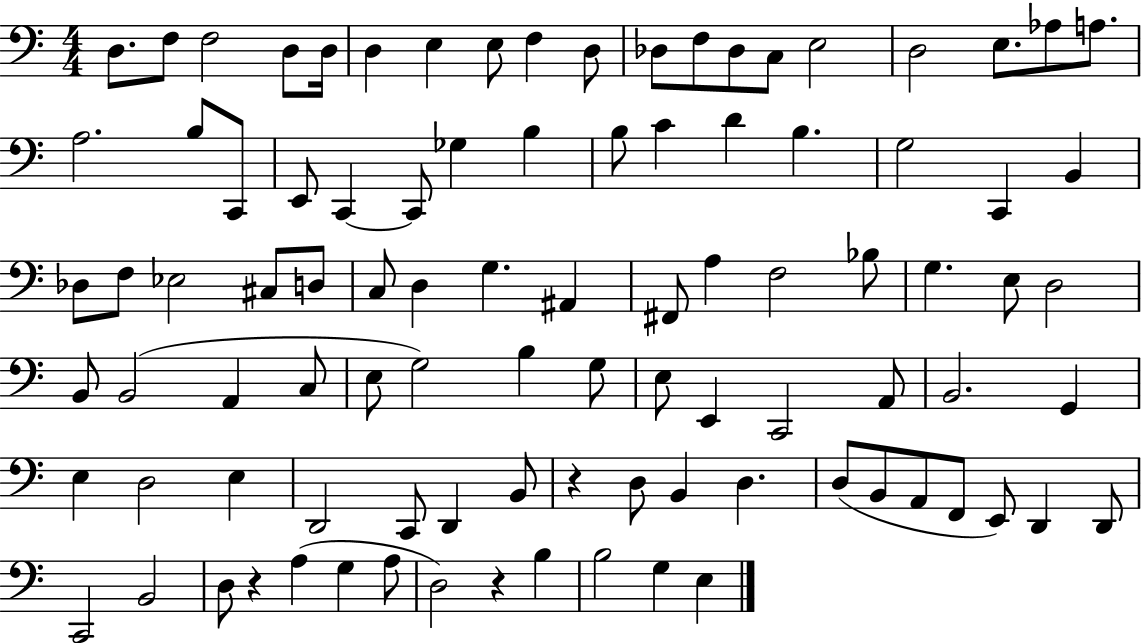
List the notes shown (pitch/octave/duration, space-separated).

D3/e. F3/e F3/h D3/e D3/s D3/q E3/q E3/e F3/q D3/e Db3/e F3/e Db3/e C3/e E3/h D3/h E3/e. Ab3/e A3/e. A3/h. B3/e C2/e E2/e C2/q C2/e Gb3/q B3/q B3/e C4/q D4/q B3/q. G3/h C2/q B2/q Db3/e F3/e Eb3/h C#3/e D3/e C3/e D3/q G3/q. A#2/q F#2/e A3/q F3/h Bb3/e G3/q. E3/e D3/h B2/e B2/h A2/q C3/e E3/e G3/h B3/q G3/e E3/e E2/q C2/h A2/e B2/h. G2/q E3/q D3/h E3/q D2/h C2/e D2/q B2/e R/q D3/e B2/q D3/q. D3/e B2/e A2/e F2/e E2/e D2/q D2/e C2/h B2/h D3/e R/q A3/q G3/q A3/e D3/h R/q B3/q B3/h G3/q E3/q